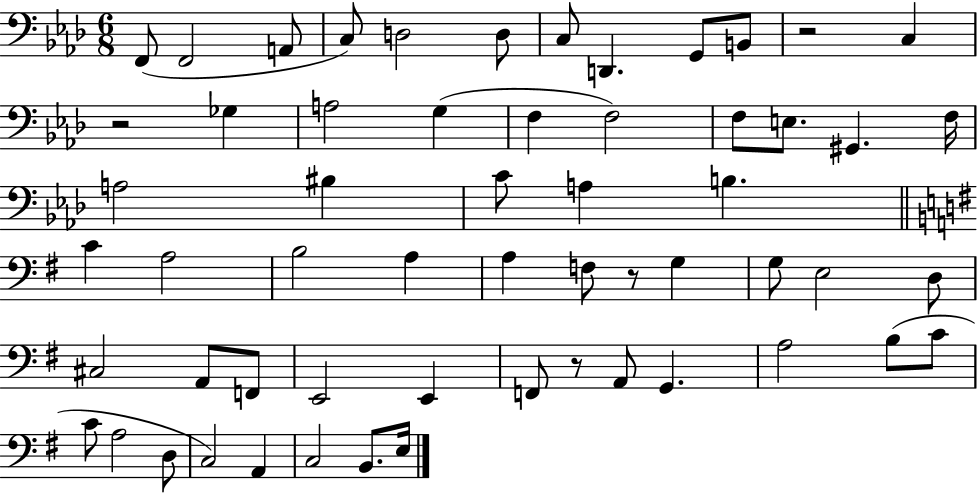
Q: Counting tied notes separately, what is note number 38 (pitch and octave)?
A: F2